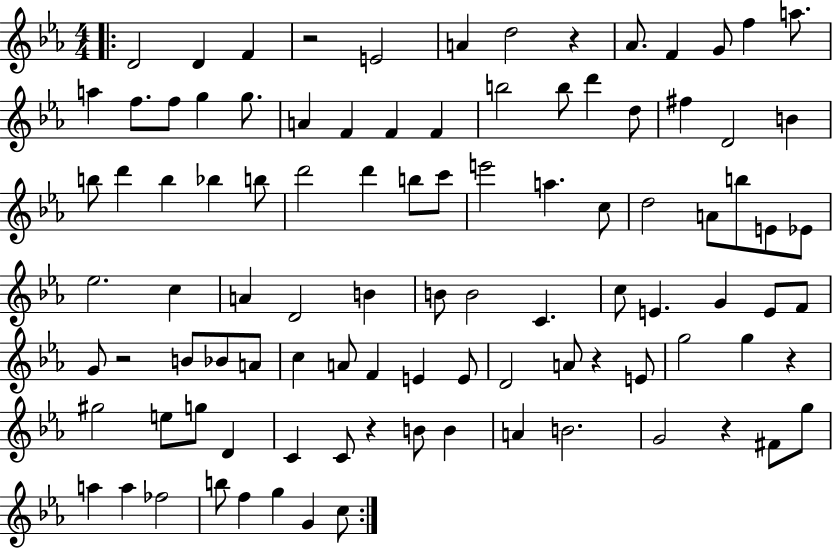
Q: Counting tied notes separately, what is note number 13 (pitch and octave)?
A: F5